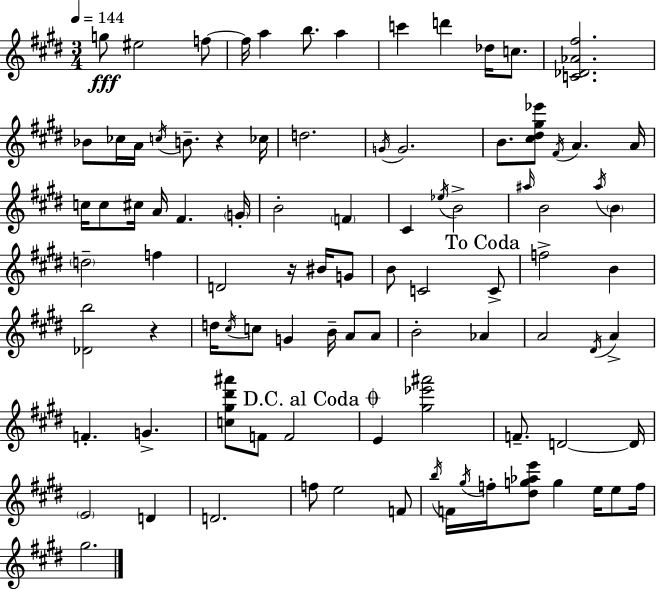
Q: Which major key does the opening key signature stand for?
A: E major